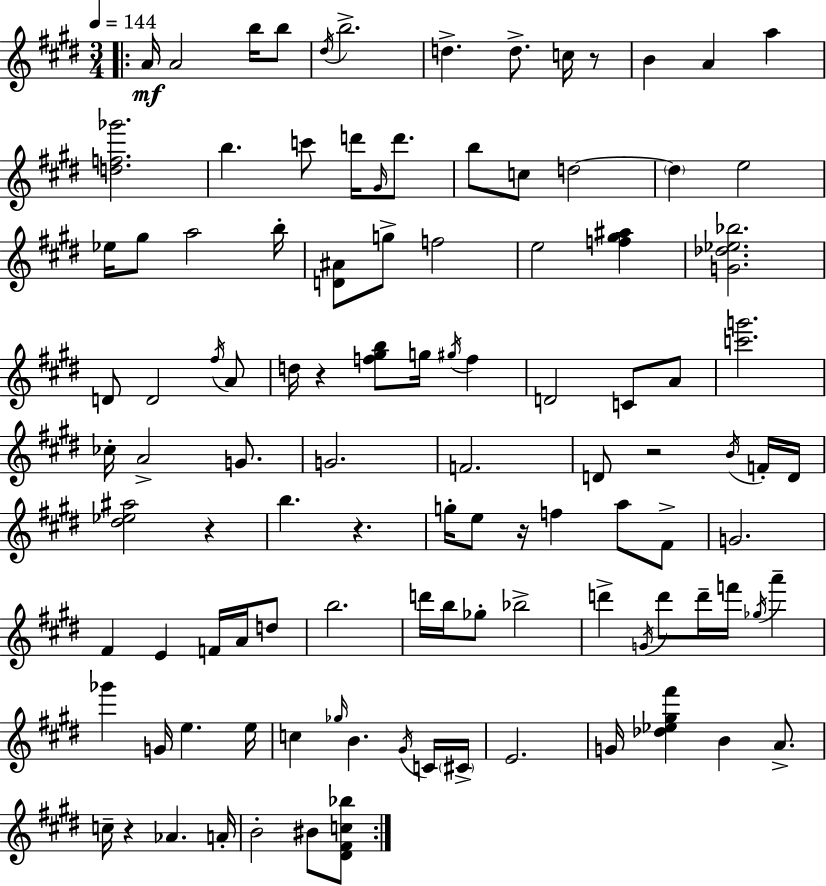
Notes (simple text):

A4/s A4/h B5/s B5/e {D#5/s} B5/h. D5/q. D5/e. C5/s R/e B4/q A4/q A5/q [D5,F5,Gb6]/h. B5/q. C6/e D6/s {G#4/s} D6/e. B5/e C5/e D5/h D5/q E5/h Eb5/s G#5/e A5/h B5/s [D4,A#4]/e G5/e F5/h E5/h [F5,G#5,A#5]/q [G4,Db5,Eb5,Bb5]/h. D4/e D4/h {F#5/s} A4/e D5/s R/q [F5,G#5,B5]/e G5/s {G#5/s} F5/q D4/h C4/e A4/e [C6,G6]/h. Cb5/s A4/h G4/e. G4/h. F4/h. D4/e R/h {B4/s} F4/s D4/s [D#5,Eb5,A#5]/h R/q B5/q. R/q. G5/s E5/e R/s F5/q A5/e F#4/e G4/h. F#4/q E4/q F4/s A4/s D5/e B5/h. D6/s B5/s Gb5/e Bb5/h D6/q {G4/s} D6/e D6/s F6/s {Gb5/s} A6/q Gb6/q G4/s E5/q. E5/s C5/q {Gb5/s} B4/q. {G#4/s} C4/s C#4/s E4/h. G4/s [Db5,Eb5,G#5,F#6]/q B4/q A4/e. C5/s R/q Ab4/q. A4/s B4/h B#4/e [D#4,F#4,C5,Bb5]/e